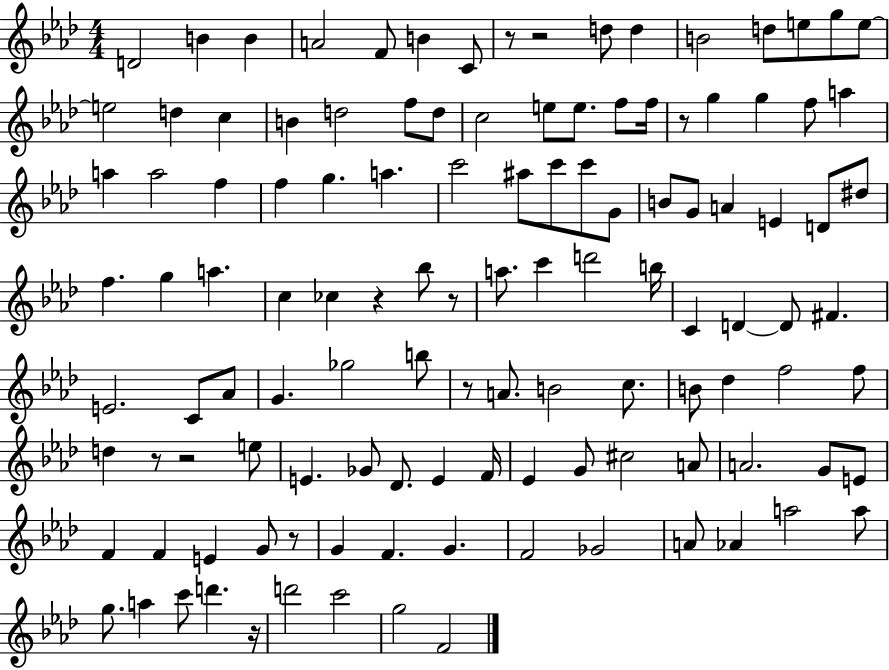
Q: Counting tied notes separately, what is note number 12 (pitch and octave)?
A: E5